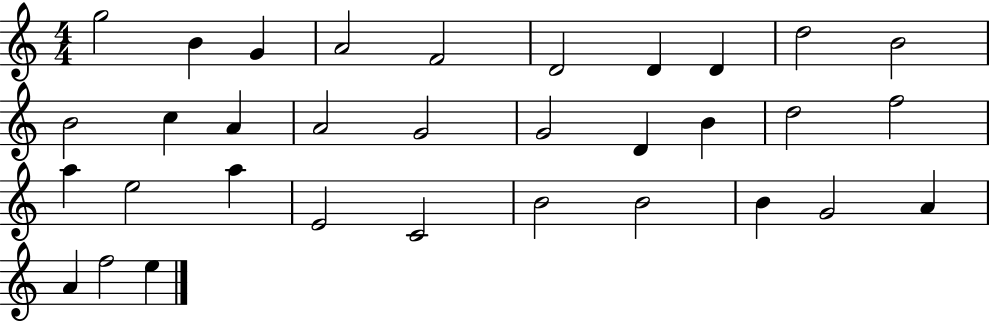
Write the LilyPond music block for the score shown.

{
  \clef treble
  \numericTimeSignature
  \time 4/4
  \key c \major
  g''2 b'4 g'4 | a'2 f'2 | d'2 d'4 d'4 | d''2 b'2 | \break b'2 c''4 a'4 | a'2 g'2 | g'2 d'4 b'4 | d''2 f''2 | \break a''4 e''2 a''4 | e'2 c'2 | b'2 b'2 | b'4 g'2 a'4 | \break a'4 f''2 e''4 | \bar "|."
}